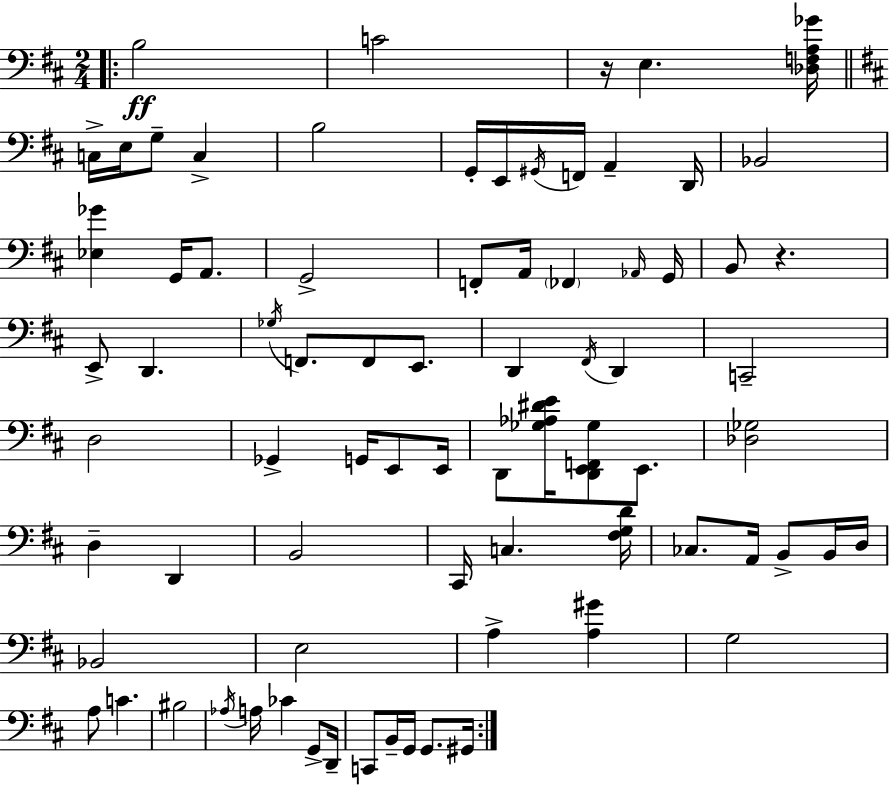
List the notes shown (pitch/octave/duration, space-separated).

B3/h C4/h R/s E3/q. [Db3,F3,A3,Gb4]/s C3/s E3/s G3/e C3/q B3/h G2/s E2/s {G#2/s} F2/s A2/q D2/s Bb2/h [Eb3,Gb4]/q G2/s A2/e. G2/h F2/e A2/s Fb2/q {Ab2/s} G2/s B2/e R/q. E2/e D2/q. {Gb3/s} F2/e. F2/e E2/e. D2/q {F#2/s} D2/q C2/h D3/h Gb2/q G2/s E2/e E2/s D2/e [Gb3,Ab3,D#4,E4]/s [D2,E2,F2,Gb3]/e E2/e. [Db3,Gb3]/h D3/q D2/q B2/h C#2/s C3/q. [F#3,G3,D4]/s Cb3/e. A2/s B2/e B2/s D3/s Bb2/h E3/h A3/q [A3,G#4]/q G3/h A3/e C4/q. B#3/h {Ab3/s} A3/s Cb4/q G2/e D2/s C2/e B2/s G2/s G2/e. G#2/s